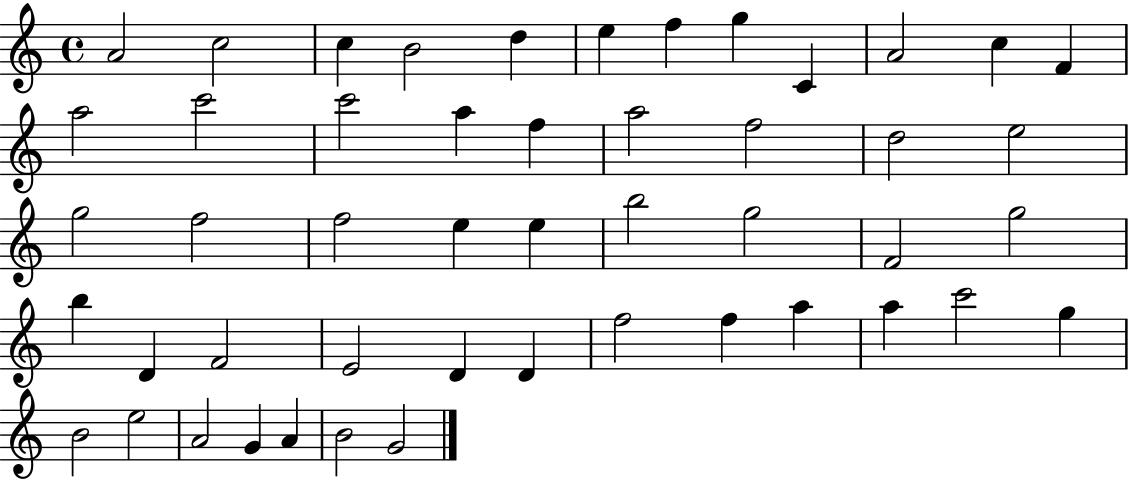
A4/h C5/h C5/q B4/h D5/q E5/q F5/q G5/q C4/q A4/h C5/q F4/q A5/h C6/h C6/h A5/q F5/q A5/h F5/h D5/h E5/h G5/h F5/h F5/h E5/q E5/q B5/h G5/h F4/h G5/h B5/q D4/q F4/h E4/h D4/q D4/q F5/h F5/q A5/q A5/q C6/h G5/q B4/h E5/h A4/h G4/q A4/q B4/h G4/h